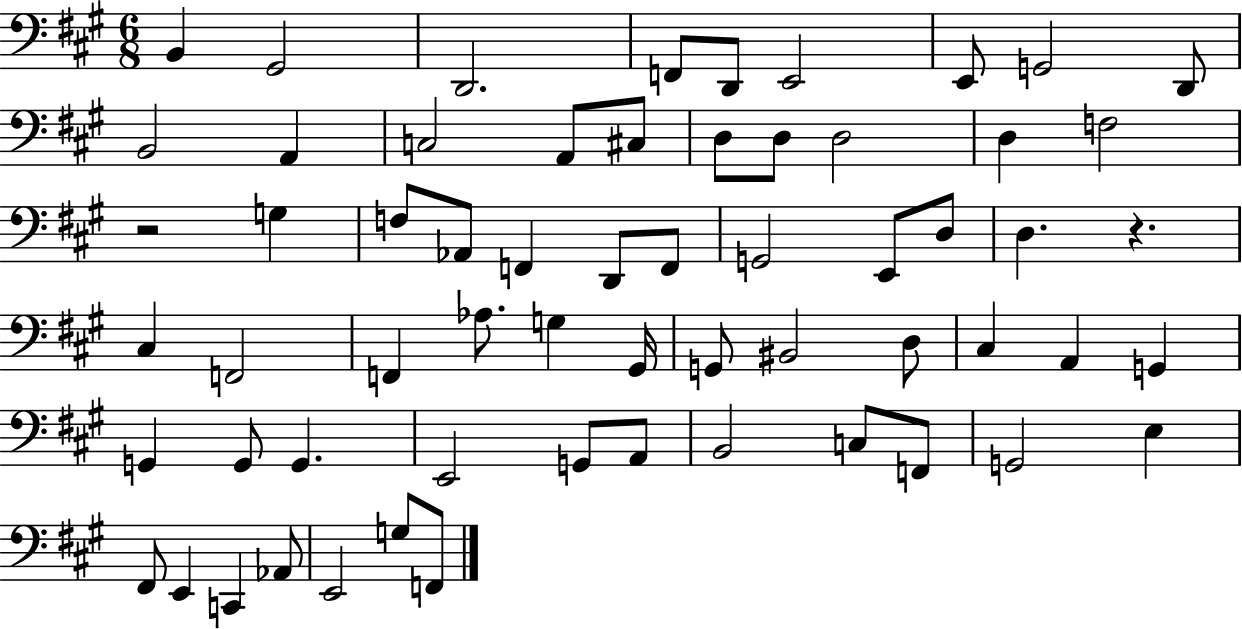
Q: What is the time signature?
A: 6/8